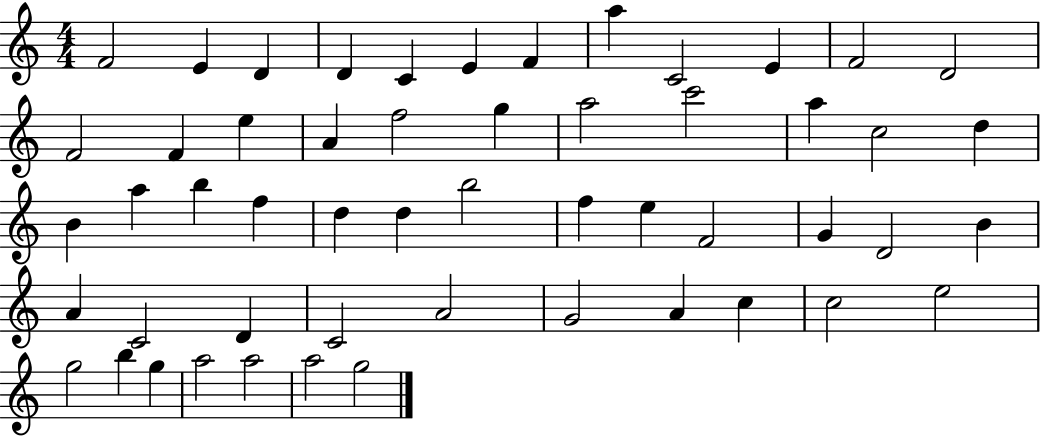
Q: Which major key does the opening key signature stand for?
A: C major